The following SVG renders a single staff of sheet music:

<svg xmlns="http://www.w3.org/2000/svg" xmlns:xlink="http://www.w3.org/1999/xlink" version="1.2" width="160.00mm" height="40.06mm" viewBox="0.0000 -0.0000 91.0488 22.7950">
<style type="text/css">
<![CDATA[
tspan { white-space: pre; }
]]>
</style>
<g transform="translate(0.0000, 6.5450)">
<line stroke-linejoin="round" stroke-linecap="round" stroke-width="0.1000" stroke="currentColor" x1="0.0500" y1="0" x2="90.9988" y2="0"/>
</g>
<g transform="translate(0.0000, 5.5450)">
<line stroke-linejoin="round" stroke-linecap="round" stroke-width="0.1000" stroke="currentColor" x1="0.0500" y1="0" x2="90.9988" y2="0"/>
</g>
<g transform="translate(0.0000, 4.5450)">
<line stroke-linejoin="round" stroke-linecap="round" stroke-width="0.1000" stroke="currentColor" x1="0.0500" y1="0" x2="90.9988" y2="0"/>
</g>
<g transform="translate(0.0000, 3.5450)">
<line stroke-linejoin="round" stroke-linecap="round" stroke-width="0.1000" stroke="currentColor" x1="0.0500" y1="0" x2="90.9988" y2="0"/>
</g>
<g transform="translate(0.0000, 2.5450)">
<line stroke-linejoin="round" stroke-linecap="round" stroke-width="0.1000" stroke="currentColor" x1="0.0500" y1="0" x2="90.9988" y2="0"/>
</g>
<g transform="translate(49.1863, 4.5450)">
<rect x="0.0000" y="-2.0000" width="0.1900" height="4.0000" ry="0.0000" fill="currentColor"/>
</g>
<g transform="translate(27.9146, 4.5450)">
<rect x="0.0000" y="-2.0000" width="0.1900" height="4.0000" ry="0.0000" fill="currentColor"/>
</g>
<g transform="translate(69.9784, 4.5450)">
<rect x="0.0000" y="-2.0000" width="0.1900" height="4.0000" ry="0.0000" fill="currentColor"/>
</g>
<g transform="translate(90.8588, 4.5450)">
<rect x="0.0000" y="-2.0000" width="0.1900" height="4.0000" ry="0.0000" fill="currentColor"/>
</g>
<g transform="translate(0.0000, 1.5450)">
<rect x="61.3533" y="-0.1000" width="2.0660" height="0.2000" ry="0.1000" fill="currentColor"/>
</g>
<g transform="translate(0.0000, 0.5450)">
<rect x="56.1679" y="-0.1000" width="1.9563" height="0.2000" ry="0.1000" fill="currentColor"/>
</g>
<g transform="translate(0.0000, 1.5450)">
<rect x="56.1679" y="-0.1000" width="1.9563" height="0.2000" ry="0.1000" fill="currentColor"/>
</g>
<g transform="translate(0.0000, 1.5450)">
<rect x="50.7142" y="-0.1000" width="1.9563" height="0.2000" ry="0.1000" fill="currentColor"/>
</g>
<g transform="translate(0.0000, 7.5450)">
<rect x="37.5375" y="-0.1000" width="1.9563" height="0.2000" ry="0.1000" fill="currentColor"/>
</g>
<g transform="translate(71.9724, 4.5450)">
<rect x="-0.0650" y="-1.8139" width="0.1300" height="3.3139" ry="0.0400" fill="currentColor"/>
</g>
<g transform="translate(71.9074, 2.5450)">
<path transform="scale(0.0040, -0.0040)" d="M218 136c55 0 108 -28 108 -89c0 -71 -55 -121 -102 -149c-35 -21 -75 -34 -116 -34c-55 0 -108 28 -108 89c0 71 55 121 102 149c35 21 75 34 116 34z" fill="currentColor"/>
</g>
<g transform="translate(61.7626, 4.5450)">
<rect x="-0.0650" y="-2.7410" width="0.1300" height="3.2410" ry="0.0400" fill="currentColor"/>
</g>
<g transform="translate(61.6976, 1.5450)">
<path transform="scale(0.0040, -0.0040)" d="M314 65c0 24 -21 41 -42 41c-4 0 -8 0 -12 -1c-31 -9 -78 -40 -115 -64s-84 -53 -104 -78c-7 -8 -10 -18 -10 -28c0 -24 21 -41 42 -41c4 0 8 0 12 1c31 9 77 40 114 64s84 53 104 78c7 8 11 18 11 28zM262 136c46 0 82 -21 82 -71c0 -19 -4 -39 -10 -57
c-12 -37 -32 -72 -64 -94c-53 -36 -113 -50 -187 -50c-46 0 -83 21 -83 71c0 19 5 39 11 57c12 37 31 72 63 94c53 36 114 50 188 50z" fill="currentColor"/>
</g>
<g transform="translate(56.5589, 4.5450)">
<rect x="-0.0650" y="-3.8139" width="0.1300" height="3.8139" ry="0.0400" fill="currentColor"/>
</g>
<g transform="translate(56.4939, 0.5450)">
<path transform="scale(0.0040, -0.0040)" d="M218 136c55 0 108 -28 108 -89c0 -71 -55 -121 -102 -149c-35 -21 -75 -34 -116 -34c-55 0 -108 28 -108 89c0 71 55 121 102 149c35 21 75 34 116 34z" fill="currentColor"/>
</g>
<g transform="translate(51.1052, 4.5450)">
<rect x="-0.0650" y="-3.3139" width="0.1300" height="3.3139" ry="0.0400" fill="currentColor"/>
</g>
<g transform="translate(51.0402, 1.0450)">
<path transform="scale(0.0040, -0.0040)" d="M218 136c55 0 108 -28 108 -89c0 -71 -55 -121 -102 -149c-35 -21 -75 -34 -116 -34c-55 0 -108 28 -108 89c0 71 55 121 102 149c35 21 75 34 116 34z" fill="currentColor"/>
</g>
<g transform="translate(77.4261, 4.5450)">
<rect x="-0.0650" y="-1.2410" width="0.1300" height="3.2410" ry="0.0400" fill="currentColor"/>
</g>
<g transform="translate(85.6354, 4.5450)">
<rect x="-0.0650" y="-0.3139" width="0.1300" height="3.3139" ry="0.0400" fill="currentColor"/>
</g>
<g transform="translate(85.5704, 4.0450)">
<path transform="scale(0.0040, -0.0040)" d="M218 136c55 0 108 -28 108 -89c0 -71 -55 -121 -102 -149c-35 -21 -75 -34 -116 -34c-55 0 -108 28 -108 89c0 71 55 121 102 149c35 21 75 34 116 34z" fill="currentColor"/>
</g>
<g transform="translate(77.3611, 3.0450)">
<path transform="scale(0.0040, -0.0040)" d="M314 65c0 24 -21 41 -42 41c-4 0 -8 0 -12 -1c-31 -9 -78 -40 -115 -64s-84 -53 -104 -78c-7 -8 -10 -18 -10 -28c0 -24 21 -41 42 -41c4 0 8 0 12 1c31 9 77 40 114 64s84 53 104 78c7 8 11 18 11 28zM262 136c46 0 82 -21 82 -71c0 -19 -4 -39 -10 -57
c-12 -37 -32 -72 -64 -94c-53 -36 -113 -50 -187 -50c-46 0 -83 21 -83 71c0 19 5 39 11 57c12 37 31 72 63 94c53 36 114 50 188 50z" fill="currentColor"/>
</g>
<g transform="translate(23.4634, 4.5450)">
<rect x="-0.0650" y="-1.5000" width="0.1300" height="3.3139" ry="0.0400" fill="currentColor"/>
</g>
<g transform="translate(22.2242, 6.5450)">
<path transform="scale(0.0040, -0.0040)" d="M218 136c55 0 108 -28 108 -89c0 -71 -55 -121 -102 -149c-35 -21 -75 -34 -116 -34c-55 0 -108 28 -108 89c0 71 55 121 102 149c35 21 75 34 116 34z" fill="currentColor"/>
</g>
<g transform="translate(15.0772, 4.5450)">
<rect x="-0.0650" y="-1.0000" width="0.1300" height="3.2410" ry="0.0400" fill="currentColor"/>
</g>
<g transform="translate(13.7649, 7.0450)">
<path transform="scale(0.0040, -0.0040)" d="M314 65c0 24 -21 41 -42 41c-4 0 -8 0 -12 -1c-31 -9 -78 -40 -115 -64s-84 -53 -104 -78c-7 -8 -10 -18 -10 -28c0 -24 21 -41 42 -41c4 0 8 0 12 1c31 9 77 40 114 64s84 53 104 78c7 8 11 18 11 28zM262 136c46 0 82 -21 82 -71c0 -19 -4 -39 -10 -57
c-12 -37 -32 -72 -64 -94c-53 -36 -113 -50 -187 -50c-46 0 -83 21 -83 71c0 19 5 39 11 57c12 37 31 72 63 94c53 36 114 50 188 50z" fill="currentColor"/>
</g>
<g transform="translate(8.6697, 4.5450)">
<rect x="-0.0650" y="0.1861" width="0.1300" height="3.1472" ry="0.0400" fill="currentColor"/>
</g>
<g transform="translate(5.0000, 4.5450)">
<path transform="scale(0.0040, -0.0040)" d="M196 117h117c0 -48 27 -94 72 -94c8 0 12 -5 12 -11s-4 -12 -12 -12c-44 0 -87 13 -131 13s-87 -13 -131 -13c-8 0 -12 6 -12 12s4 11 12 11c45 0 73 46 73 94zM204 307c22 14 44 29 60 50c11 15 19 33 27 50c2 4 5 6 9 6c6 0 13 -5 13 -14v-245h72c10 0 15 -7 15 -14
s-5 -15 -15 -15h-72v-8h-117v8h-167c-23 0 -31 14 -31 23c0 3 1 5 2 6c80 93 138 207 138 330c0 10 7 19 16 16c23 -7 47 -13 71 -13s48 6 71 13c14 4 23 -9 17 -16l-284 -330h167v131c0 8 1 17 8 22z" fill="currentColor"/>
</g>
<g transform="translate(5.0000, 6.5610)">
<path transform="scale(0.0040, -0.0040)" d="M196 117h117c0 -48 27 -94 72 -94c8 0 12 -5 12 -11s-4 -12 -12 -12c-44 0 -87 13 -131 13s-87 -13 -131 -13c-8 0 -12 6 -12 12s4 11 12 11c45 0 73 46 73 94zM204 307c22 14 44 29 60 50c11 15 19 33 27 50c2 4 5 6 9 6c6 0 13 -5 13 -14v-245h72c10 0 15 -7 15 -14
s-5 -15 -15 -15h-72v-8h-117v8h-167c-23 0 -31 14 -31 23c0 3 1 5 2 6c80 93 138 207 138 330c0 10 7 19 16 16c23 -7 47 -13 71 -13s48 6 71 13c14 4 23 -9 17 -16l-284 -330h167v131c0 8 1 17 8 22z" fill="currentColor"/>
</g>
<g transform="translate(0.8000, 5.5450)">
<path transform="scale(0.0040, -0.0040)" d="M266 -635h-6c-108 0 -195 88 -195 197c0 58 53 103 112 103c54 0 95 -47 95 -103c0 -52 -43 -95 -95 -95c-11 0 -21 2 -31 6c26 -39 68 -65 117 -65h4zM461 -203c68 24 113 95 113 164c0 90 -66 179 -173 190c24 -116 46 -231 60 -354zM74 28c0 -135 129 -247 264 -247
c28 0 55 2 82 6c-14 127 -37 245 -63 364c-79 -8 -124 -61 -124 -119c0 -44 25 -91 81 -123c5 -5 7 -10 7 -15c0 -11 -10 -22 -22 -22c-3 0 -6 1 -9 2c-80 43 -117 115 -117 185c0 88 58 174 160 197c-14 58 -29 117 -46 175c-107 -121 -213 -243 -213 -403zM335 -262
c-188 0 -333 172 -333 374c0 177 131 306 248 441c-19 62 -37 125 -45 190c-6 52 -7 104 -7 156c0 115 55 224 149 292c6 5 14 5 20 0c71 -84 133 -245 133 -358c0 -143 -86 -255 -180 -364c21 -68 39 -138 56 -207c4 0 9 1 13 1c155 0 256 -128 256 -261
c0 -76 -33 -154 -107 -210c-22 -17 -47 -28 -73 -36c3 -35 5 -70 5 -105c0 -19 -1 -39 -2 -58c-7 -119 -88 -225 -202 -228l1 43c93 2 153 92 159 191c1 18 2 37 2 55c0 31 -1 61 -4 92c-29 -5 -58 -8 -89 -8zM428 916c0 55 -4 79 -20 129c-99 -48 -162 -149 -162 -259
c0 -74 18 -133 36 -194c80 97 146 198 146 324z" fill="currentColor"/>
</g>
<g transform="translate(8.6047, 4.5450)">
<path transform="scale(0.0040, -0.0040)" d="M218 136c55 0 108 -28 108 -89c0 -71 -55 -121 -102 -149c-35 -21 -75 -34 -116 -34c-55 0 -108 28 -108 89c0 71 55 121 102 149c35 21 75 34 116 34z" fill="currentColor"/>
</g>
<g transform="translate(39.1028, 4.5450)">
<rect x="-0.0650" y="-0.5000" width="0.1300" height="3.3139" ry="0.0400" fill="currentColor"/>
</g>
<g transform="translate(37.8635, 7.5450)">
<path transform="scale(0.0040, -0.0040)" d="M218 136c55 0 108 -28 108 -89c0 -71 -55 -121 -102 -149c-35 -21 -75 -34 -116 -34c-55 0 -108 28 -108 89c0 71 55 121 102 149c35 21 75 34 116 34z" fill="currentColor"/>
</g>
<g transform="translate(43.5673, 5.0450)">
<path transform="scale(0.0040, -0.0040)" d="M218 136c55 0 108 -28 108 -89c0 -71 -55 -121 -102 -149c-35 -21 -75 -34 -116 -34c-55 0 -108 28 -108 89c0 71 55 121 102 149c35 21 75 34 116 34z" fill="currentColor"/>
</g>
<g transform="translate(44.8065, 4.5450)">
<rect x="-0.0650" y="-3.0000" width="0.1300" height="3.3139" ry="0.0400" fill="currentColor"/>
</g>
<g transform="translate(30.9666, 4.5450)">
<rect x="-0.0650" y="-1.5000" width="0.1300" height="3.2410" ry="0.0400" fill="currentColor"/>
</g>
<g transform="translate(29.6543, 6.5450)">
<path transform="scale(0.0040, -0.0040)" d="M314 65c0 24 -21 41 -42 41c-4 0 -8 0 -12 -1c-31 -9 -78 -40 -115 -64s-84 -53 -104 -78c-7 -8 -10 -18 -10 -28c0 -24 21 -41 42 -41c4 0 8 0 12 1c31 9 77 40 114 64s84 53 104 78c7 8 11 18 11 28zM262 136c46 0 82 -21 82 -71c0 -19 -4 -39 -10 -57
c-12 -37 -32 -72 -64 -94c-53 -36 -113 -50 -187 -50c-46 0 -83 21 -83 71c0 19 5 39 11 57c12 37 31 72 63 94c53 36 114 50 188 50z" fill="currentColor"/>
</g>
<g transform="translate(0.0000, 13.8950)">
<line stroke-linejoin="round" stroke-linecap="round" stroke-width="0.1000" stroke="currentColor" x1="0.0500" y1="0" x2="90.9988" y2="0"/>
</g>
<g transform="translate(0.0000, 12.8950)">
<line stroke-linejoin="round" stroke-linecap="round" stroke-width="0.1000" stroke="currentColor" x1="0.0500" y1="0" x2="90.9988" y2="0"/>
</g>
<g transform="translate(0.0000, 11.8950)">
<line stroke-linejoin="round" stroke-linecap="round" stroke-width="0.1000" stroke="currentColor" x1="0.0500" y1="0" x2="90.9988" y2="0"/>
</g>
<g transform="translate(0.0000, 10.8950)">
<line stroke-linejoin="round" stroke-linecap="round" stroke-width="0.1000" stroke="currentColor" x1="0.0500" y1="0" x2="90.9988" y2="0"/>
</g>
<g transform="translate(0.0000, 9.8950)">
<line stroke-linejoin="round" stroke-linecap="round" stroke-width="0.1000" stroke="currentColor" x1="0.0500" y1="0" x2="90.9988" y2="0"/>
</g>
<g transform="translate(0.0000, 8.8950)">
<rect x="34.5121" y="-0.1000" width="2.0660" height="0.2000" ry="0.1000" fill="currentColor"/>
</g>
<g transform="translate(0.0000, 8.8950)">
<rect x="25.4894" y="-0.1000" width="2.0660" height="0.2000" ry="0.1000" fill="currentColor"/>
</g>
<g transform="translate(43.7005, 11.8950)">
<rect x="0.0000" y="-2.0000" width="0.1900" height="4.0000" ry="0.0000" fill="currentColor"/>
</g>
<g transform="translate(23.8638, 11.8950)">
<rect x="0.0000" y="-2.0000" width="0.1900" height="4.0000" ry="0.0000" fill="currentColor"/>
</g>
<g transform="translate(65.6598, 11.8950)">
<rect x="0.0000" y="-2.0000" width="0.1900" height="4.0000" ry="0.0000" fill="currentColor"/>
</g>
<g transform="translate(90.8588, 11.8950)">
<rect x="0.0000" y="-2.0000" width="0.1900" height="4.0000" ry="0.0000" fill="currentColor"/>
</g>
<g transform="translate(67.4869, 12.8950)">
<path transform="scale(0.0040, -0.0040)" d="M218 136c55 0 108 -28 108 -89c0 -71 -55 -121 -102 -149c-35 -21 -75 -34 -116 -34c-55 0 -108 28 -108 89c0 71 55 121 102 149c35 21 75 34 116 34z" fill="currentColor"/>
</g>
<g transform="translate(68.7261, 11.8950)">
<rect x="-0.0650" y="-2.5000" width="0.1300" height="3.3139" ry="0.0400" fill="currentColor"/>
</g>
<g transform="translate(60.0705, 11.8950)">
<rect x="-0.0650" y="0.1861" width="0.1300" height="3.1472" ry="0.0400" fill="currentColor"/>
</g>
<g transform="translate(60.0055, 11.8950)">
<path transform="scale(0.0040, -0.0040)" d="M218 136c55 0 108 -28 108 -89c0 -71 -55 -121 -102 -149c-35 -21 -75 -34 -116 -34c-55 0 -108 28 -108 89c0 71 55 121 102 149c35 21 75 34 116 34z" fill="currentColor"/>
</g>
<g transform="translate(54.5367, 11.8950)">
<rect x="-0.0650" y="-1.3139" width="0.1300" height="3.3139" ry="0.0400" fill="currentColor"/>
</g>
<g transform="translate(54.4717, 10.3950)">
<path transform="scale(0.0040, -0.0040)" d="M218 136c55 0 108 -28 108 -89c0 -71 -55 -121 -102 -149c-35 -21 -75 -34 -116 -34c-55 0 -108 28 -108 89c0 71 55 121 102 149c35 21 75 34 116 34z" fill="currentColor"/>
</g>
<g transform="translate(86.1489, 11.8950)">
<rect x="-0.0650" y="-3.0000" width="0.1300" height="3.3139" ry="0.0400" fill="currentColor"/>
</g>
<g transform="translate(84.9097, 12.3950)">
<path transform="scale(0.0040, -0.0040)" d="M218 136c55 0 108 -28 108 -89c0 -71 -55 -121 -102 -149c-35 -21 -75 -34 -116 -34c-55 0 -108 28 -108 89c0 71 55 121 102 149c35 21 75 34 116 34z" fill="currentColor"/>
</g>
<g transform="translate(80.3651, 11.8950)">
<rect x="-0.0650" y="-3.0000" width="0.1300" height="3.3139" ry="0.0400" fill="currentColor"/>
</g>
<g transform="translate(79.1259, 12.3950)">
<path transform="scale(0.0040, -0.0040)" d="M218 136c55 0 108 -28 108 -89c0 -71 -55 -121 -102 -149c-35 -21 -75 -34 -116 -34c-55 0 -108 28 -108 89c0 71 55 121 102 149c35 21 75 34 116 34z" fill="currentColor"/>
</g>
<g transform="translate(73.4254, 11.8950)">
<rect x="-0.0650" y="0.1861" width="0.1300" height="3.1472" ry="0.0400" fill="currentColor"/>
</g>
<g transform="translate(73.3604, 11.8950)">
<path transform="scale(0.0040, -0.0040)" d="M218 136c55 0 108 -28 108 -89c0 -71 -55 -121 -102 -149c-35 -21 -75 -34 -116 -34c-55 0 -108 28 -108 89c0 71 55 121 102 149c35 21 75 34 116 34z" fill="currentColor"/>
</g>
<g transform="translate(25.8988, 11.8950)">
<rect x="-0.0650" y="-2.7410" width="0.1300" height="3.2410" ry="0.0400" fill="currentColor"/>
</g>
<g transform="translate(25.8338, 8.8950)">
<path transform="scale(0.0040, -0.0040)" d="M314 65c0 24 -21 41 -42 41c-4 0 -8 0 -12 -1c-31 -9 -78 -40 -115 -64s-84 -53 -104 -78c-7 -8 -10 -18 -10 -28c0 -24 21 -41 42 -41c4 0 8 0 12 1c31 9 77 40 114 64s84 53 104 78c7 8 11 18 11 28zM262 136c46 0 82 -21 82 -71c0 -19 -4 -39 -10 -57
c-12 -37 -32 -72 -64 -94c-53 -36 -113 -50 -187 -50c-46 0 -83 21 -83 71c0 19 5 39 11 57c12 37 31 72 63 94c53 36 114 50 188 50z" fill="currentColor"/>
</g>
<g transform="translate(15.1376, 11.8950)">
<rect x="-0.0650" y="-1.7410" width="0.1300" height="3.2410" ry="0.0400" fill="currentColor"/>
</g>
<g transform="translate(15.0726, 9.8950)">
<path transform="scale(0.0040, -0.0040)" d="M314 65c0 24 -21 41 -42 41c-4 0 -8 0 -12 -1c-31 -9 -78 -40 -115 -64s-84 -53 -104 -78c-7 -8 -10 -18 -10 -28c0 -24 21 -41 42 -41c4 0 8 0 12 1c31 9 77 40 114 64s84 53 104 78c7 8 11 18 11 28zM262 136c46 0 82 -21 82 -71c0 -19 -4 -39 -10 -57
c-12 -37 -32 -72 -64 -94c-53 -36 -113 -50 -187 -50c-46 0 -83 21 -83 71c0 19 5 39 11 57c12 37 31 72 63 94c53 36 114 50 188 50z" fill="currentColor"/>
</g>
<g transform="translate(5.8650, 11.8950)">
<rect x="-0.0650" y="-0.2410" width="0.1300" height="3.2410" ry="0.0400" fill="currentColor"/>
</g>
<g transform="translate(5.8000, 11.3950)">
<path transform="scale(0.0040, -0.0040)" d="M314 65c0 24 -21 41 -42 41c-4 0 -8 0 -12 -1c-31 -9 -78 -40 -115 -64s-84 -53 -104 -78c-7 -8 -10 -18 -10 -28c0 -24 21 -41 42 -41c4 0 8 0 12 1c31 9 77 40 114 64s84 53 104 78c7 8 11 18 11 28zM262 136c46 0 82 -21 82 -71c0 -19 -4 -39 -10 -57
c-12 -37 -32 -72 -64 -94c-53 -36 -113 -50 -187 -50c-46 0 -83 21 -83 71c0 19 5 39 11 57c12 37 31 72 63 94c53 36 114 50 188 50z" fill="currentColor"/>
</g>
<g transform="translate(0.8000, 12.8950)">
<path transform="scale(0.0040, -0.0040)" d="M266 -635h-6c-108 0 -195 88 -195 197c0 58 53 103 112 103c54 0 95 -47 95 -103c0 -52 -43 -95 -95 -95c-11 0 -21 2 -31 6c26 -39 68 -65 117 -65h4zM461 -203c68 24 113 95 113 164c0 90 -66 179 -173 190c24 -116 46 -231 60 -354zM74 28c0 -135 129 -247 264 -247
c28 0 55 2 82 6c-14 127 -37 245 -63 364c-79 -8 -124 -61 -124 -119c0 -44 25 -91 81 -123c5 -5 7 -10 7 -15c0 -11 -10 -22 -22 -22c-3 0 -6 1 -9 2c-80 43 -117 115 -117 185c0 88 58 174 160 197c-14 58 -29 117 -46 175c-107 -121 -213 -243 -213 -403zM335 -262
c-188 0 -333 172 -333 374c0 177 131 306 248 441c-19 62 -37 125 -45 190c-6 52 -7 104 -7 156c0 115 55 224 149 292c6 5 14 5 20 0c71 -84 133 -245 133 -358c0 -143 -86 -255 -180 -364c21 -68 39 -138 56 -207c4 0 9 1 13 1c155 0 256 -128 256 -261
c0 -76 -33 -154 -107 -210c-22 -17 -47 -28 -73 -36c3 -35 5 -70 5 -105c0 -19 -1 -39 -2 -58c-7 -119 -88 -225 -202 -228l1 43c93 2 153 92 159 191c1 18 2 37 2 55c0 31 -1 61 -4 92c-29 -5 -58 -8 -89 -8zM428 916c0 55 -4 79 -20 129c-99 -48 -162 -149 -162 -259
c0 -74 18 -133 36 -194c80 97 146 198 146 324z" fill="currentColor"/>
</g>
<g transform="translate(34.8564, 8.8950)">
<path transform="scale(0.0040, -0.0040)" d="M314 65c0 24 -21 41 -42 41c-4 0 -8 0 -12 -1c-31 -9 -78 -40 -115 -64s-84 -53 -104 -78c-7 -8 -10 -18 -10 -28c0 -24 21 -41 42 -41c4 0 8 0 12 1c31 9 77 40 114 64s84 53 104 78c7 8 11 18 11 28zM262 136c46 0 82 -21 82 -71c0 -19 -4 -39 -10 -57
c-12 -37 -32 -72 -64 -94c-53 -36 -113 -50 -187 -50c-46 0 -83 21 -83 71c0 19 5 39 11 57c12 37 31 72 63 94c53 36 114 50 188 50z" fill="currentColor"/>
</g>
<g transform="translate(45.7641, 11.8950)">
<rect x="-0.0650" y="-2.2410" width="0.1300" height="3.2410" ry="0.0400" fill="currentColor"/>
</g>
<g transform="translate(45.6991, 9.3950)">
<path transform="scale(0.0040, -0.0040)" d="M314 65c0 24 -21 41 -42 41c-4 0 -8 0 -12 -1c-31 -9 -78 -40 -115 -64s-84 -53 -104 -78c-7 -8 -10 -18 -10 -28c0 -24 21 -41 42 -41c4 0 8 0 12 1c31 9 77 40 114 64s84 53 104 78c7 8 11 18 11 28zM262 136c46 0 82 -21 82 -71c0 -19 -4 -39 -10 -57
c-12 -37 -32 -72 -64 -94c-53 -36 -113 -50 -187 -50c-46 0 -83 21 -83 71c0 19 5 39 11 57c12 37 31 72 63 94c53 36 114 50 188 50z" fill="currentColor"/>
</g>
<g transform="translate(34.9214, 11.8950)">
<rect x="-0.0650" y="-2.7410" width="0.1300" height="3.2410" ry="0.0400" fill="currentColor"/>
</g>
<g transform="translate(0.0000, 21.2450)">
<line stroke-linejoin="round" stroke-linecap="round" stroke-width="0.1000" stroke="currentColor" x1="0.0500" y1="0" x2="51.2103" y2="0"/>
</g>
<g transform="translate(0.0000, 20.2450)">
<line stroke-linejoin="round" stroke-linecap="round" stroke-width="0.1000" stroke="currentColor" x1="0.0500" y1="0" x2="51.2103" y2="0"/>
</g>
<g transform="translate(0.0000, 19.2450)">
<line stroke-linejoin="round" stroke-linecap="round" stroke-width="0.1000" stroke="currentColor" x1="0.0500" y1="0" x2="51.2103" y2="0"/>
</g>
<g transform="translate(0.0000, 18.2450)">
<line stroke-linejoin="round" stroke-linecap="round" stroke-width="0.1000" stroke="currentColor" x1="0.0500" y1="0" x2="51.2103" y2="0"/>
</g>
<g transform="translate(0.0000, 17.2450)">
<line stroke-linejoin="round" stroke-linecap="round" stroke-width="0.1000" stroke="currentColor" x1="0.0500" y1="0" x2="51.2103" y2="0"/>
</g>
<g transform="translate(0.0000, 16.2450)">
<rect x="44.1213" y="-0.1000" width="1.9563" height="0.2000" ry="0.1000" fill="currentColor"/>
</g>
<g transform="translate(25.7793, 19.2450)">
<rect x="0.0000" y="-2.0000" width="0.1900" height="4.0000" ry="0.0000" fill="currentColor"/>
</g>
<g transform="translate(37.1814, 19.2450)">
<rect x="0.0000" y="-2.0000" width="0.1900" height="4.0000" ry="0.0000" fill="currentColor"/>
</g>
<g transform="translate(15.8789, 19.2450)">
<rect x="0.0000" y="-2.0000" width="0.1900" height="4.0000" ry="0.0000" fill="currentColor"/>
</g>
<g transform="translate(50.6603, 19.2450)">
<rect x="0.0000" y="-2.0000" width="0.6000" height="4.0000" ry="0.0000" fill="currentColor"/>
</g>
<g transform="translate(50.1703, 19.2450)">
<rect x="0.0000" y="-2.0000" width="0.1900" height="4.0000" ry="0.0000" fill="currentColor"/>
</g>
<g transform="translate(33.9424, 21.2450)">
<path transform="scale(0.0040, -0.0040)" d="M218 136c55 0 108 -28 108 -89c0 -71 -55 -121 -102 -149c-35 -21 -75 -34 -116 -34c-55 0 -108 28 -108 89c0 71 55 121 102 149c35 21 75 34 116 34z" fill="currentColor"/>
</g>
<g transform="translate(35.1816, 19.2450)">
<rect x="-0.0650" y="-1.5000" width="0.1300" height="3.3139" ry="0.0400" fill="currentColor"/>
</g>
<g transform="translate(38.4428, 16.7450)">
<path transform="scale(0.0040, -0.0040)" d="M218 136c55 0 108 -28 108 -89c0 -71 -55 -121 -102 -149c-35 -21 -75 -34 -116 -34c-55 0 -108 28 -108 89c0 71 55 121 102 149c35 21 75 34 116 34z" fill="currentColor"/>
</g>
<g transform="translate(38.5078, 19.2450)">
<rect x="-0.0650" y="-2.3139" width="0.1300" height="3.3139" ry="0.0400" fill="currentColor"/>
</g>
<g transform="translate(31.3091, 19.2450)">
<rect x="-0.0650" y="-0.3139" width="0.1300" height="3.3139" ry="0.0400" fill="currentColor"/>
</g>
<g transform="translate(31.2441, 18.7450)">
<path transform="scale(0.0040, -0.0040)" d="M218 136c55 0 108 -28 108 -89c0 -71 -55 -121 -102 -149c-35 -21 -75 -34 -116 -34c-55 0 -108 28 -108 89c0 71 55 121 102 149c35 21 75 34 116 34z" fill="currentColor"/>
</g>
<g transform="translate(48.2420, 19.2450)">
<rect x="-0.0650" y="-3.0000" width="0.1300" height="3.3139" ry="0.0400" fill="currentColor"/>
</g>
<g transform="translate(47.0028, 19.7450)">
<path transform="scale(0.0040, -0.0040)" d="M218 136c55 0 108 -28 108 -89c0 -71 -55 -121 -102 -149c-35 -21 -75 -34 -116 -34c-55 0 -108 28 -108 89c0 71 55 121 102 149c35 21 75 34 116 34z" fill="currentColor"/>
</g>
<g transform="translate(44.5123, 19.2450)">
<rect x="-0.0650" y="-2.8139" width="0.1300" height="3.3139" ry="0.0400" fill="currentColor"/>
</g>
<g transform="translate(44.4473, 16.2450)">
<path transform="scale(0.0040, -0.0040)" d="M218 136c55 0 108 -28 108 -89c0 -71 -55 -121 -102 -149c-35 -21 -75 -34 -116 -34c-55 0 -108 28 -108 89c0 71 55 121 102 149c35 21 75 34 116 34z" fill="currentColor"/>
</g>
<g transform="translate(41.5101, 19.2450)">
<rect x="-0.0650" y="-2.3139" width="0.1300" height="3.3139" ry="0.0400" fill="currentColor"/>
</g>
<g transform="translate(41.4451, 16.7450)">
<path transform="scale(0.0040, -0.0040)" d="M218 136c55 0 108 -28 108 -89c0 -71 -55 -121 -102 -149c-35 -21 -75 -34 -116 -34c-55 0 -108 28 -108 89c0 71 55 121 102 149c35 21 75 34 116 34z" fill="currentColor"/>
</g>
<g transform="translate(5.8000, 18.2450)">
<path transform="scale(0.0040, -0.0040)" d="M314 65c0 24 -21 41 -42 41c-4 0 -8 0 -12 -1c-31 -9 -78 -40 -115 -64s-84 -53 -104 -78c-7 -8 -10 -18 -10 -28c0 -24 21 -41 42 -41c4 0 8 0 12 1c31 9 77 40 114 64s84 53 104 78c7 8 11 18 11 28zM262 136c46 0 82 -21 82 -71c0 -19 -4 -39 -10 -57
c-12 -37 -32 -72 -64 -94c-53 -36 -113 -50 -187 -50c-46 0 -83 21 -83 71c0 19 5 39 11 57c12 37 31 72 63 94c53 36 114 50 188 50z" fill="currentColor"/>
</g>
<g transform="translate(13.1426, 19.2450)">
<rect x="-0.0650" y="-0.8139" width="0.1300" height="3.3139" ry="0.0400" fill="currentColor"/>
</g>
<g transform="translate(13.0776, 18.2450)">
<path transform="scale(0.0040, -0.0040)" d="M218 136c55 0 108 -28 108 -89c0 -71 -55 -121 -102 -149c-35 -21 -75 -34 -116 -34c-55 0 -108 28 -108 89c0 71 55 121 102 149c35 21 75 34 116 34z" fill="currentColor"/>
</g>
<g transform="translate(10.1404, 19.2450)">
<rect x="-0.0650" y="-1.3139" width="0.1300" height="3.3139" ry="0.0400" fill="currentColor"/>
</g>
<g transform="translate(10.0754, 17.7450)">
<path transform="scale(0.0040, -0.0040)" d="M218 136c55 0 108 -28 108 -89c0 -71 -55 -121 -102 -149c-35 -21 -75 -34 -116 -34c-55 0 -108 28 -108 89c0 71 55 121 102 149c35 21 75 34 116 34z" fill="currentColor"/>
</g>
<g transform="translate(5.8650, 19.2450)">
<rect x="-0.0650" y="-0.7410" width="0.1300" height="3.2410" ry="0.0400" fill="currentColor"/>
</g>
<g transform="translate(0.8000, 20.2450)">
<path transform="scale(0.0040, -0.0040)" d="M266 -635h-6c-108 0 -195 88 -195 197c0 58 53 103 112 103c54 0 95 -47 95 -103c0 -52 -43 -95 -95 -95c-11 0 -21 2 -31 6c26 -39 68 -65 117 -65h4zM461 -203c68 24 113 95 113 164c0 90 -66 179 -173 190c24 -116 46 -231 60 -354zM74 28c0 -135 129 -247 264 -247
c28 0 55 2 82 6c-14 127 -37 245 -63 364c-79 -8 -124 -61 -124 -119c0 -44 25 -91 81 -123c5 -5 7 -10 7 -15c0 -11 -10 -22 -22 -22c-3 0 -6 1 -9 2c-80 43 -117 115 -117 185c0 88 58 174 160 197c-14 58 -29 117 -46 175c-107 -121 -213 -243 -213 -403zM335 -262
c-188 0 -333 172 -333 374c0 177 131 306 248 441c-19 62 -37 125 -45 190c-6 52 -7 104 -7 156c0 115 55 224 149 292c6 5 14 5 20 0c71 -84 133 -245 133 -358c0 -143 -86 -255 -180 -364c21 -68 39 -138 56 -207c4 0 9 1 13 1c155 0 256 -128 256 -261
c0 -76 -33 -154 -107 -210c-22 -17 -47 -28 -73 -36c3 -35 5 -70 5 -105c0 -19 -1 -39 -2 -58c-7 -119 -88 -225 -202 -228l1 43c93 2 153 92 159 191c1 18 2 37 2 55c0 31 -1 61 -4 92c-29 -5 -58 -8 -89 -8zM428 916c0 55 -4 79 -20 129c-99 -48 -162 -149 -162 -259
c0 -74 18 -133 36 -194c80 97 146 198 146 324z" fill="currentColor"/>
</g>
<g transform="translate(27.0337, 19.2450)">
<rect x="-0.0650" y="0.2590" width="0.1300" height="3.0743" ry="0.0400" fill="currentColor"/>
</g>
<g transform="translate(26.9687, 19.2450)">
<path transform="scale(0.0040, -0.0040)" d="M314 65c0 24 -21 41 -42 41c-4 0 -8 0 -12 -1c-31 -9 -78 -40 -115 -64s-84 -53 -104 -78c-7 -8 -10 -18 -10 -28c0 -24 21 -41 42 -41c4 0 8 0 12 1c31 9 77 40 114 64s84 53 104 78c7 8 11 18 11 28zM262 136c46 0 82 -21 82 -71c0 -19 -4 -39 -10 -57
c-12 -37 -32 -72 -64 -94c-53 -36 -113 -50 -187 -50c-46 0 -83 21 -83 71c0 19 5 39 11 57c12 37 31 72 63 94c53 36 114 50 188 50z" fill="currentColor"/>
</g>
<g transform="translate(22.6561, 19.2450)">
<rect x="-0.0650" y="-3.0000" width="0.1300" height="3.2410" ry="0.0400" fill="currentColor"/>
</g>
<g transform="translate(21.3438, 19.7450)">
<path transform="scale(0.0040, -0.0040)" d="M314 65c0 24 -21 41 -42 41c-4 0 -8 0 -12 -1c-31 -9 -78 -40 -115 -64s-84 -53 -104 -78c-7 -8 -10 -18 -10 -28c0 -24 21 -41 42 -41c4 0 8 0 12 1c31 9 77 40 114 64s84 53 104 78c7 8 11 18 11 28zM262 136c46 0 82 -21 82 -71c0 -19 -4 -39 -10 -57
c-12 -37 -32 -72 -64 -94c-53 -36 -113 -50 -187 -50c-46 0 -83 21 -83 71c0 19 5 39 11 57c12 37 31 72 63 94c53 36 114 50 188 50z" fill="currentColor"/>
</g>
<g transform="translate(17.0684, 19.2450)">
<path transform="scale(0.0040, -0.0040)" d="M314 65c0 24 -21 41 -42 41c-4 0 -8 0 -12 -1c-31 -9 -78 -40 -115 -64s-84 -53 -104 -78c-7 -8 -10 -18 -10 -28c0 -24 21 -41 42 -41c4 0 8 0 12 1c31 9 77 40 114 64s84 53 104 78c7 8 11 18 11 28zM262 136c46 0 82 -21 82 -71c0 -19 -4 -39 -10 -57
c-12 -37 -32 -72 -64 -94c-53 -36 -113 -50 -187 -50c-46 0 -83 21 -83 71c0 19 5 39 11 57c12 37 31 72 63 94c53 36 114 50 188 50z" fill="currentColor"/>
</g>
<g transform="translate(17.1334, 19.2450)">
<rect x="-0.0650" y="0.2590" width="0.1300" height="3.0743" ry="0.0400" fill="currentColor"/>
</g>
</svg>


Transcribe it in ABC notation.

X:1
T:
M:4/4
L:1/8
K:C
B2 D4 E2 | E4 C2 A2 | b2 c'2 a4 | f2 e4 c2 |
c4 f4 | a4 a4 | g4 e2 B2 | G2 B2 A2 A2 |
d4 e2 d2 | B4 A4 | B4 c2 E2 | g2 g2 a2 A2 |]